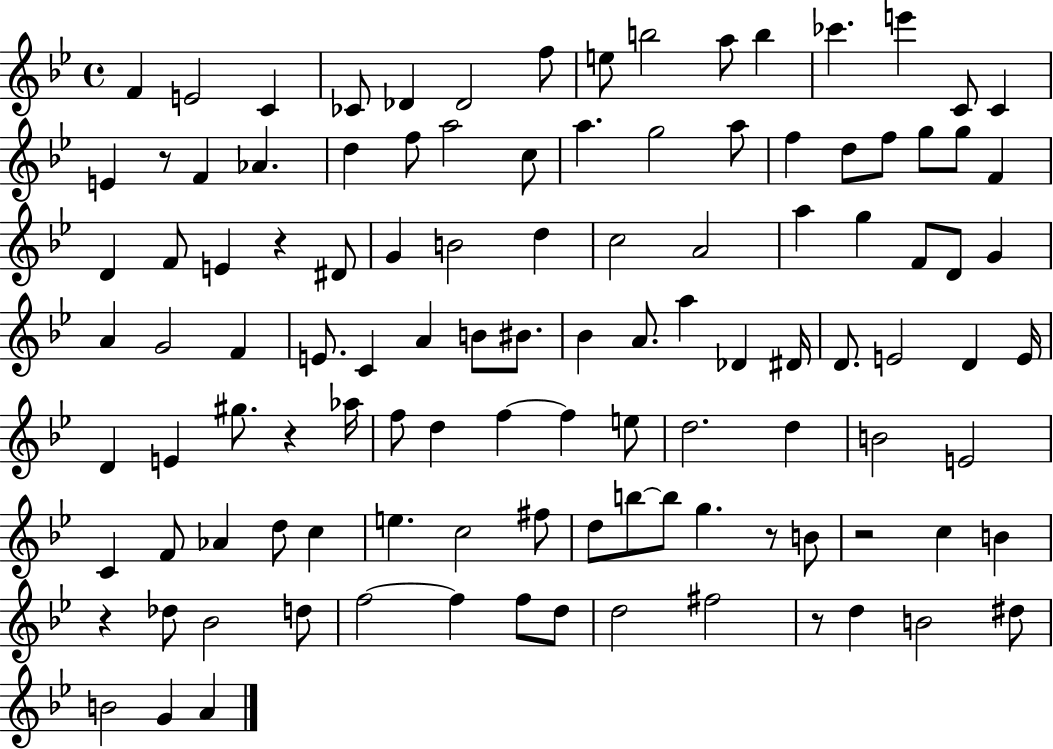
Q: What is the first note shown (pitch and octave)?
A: F4